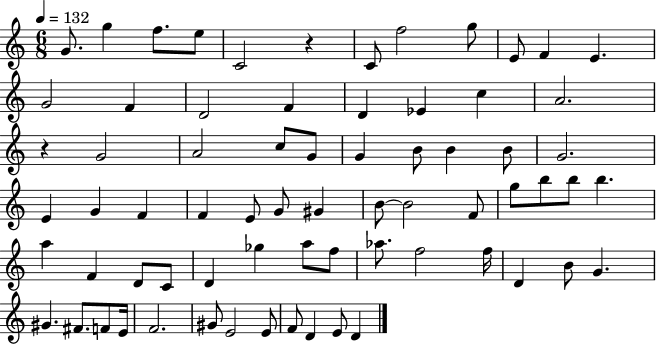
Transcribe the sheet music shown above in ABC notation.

X:1
T:
M:6/8
L:1/8
Q:1/4=132
K:C
G3/2 g2 f3/2 e | C4 z2 | C f4 g | E F2 E3 |
G4 F2 | D4 F2 | D2 _E2 c2 | A6 |
z2 G4 | A4 c G | G2 B B2 B | G6 |
E2 G2 F2 | F2 E G ^G2 | B- B4 F | g b b b3 |
a2 F2 D C | D2 _g2 a f | _a3/2 f4 f/2 | D2 B G3 |
^G3 ^F3/2 =F E/2 | F6 | ^G E4 E | F D2 E D2 |]